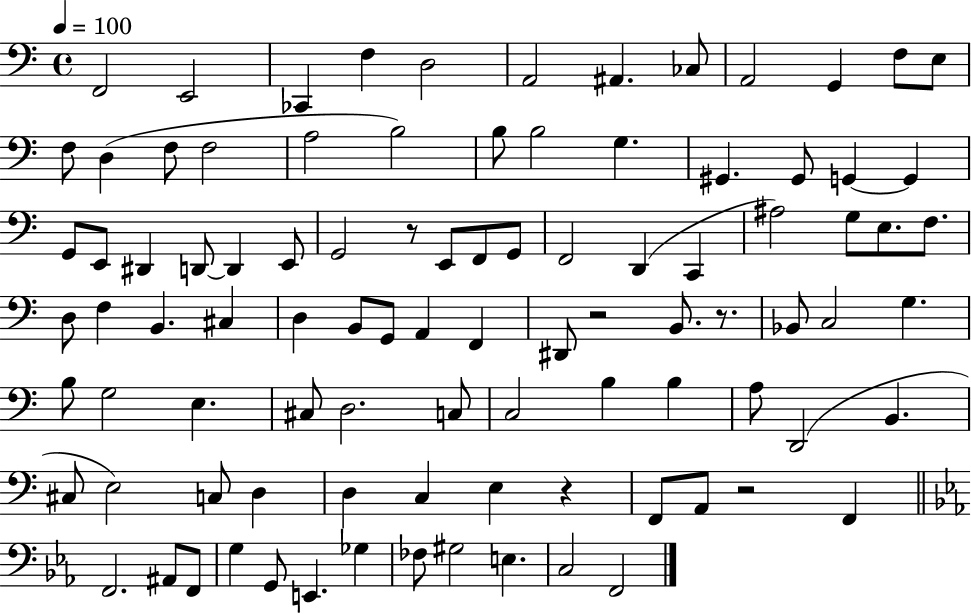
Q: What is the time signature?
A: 4/4